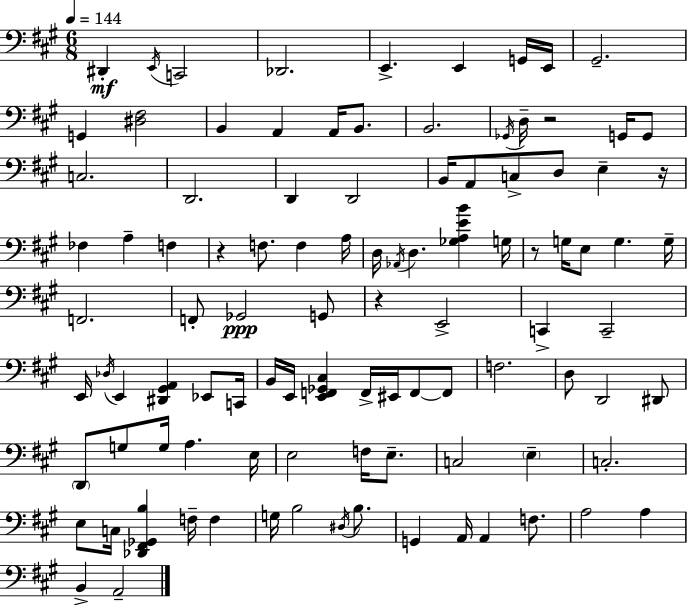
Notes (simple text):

D#2/q {E2/s} C2/h Db2/h. E2/q. E2/q G2/s E2/s G#2/h. G2/q [D#3,F#3]/h B2/q A2/q A2/s B2/e. B2/h. {Gb2/s} D3/s R/h G2/s G2/e C3/h. D2/h. D2/q D2/h B2/s A2/e C3/e D3/e E3/q R/s Fb3/q A3/q F3/q R/q F3/e. F3/q A3/s D3/s {Ab2/s} D3/q. [Gb3,A3,E4,B4]/q G3/s R/e G3/s E3/e G3/q. G3/s F2/h. F2/e Gb2/h G2/e R/q E2/h C2/q C2/h E2/s {Db3/s} E2/q [D#2,G#2,A2]/q Eb2/e C2/s B2/s E2/s [E2,F2,Gb2,C#3]/q F2/s E#2/s F2/e F2/e F3/h. D3/e D2/h D#2/e D2/e G3/e G3/s A3/q. E3/s E3/h F3/s E3/e. C3/h E3/q C3/h. E3/e C3/s [Db2,F#2,Gb2,B3]/q F3/s F3/q G3/s B3/h {D#3/s} B3/e. G2/q A2/s A2/q F3/e. A3/h A3/q B2/q A2/h